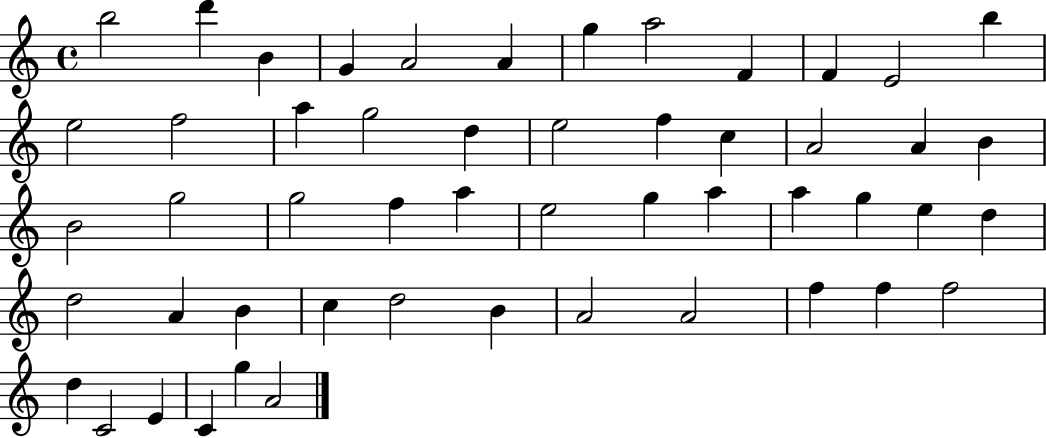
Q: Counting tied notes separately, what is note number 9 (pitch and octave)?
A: F4